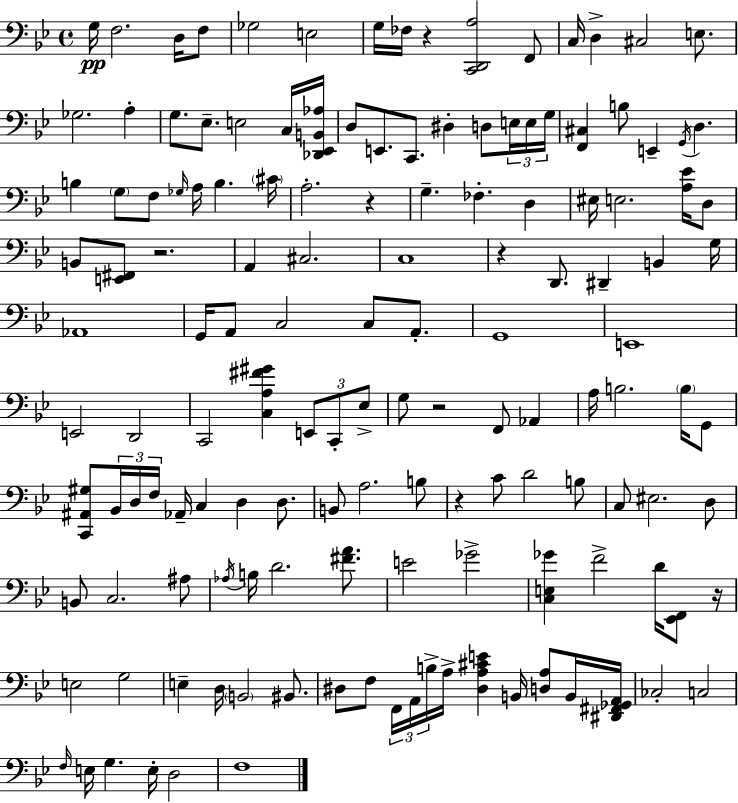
X:1
T:
M:C
L:1/8
K:Bb clef=bass
!pp!G,/2 F,6 D,/2 F, | _G,4 =E,4 | G,/2 _F,/2 z2 [C,,D,,A,]4 =F,, | C,/2 !accent!D,2 ^C,4 =E,3/2 |
_G,6 .A,2 | G,3/2 !tenuto!E,3/2 =E,4 C,/2 [_D,,_E,,=B,,_A,]/2 | D, =E,,3/2 C,,3/2 .^D,2 =D, (3=E,/2 =E,/2 G,/2 | [F,,^C,]2 =B, !tenuto!=E,,2 {/G,,/2} D,3 |
=B,2 G, F, {_G,/2} A,/2 =B,3 ^C/2 | .A,6 z2 | !tenuto!G,3 ._F,3 D,2 | ^E,/2 =E,6 [A,_E]/2 D, |
=B,, [=E,,^F,,] z6 | A,,2 ^C,6 | C,8 | z2 D,,3/2 !tenuto!^D,,2 =B,,2 G,/2 |
_A,,8 | G,,/2 A,, C,4 C, .A,,3/2 | G,,8 | =E,,8 |
=E,,4 D,,4 | C,,4 [C,A,^F^G]2 (3=E,, .C,, !accent!_E, | G, z4 F,, _A,,2 | A,/2 =B,6 =B,/2 G,, |
[C,,^A,,^G,] (3B,,/2 D,/2 F,/2 !tenuto!_A,,/2 C,2 D,2 D,3/2 | =B,, A,6 =B, | z2 C D4 =B, | C, ^E,6 D, |
=B,, C,6 ^A, | {/_A,/2} =B,/2 D6 [^F=A]3/2 | =E4 !accent!_G4 | [C,=E,_G]2 !accent!F4 D/2 [_E,,F,,] z/2 |
=E,4 G,4 | !tenuto!=E,2 D,/2 =B,,4 ^B,,3/2 | ^D, F, (3F,,/2 A,,/2 !accent!=B,/2 !accent!A,/2 [^D,A,^C=E]2 =B,,/2 [=D,A,] =B,,/2 [^D,,^F,,_G,,A,,]/2 | ._C,4 =C,4 |
{F,/2} =E,/2 G,3 .=E,/2 D,4 | F,8 |]